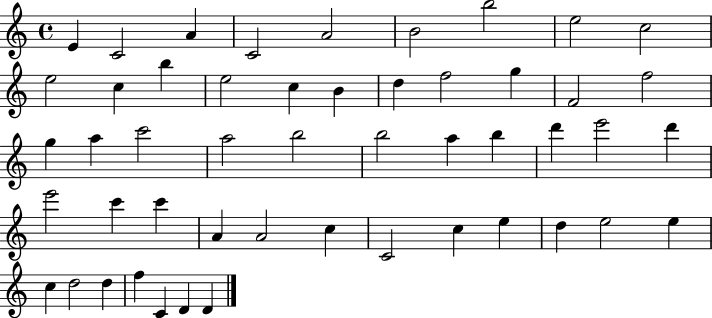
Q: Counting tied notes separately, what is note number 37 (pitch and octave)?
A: C5